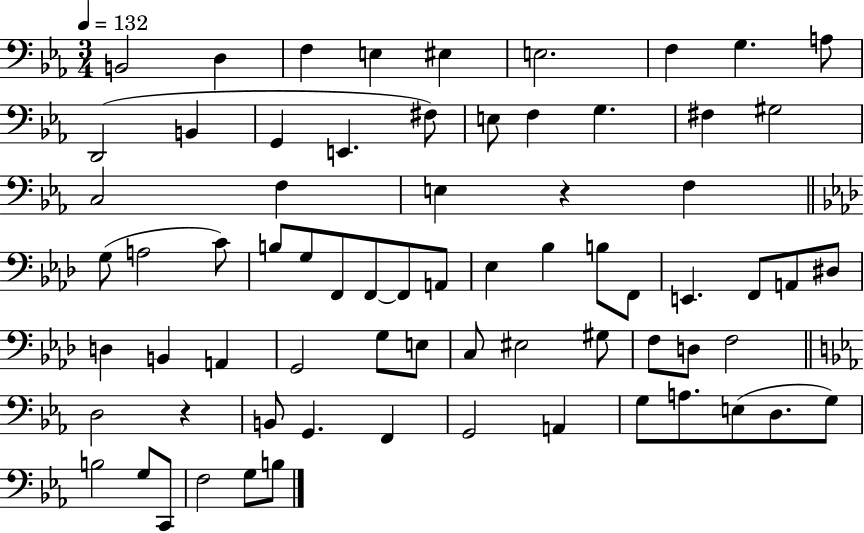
{
  \clef bass
  \numericTimeSignature
  \time 3/4
  \key ees \major
  \tempo 4 = 132
  b,2 d4 | f4 e4 eis4 | e2. | f4 g4. a8 | \break d,2( b,4 | g,4 e,4. fis8) | e8 f4 g4. | fis4 gis2 | \break c2 f4 | e4 r4 f4 | \bar "||" \break \key aes \major g8( a2 c'8) | b8 g8 f,8 f,8~ f,8 a,8 | ees4 bes4 b8 f,8 | e,4. f,8 a,8 dis8 | \break d4 b,4 a,4 | g,2 g8 e8 | c8 eis2 gis8 | f8 d8 f2 | \break \bar "||" \break \key ees \major d2 r4 | b,8 g,4. f,4 | g,2 a,4 | g8 a8. e8( d8. g8) | \break b2 g8 c,8 | f2 g8 b8 | \bar "|."
}